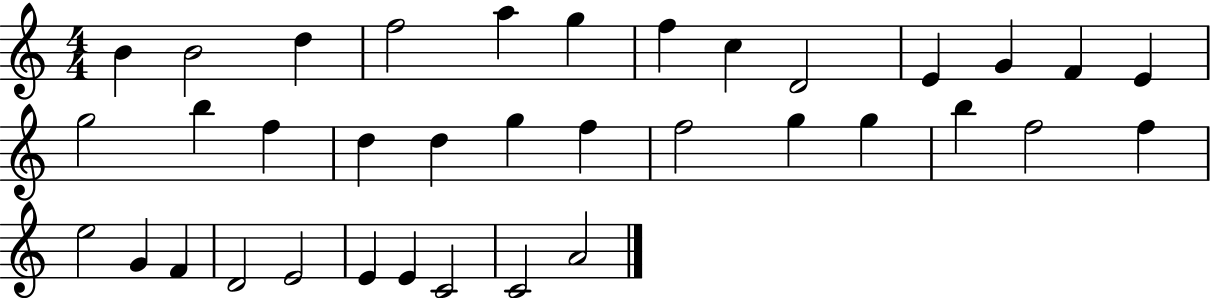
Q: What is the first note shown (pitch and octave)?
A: B4